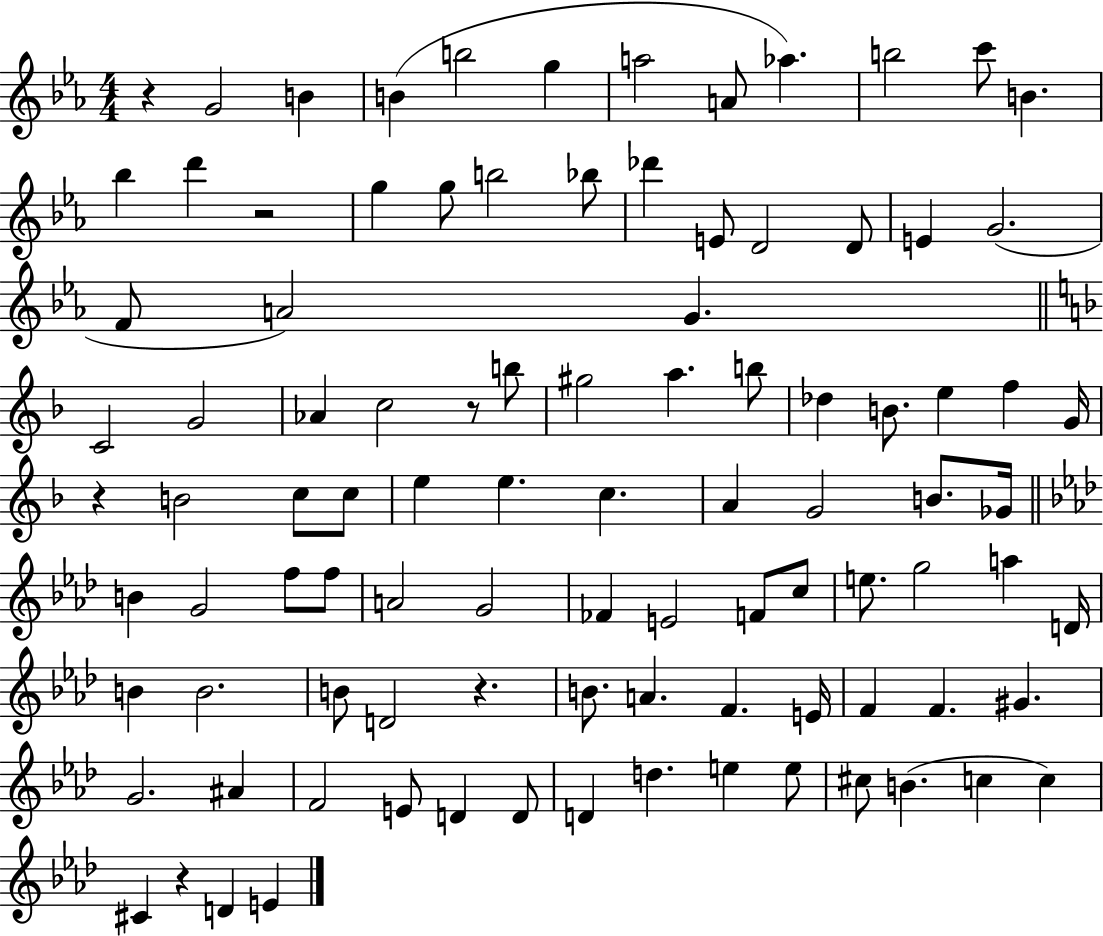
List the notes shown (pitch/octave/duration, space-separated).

R/q G4/h B4/q B4/q B5/h G5/q A5/h A4/e Ab5/q. B5/h C6/e B4/q. Bb5/q D6/q R/h G5/q G5/e B5/h Bb5/e Db6/q E4/e D4/h D4/e E4/q G4/h. F4/e A4/h G4/q. C4/h G4/h Ab4/q C5/h R/e B5/e G#5/h A5/q. B5/e Db5/q B4/e. E5/q F5/q G4/s R/q B4/h C5/e C5/e E5/q E5/q. C5/q. A4/q G4/h B4/e. Gb4/s B4/q G4/h F5/e F5/e A4/h G4/h Fb4/q E4/h F4/e C5/e E5/e. G5/h A5/q D4/s B4/q B4/h. B4/e D4/h R/q. B4/e. A4/q. F4/q. E4/s F4/q F4/q. G#4/q. G4/h. A#4/q F4/h E4/e D4/q D4/e D4/q D5/q. E5/q E5/e C#5/e B4/q. C5/q C5/q C#4/q R/q D4/q E4/q